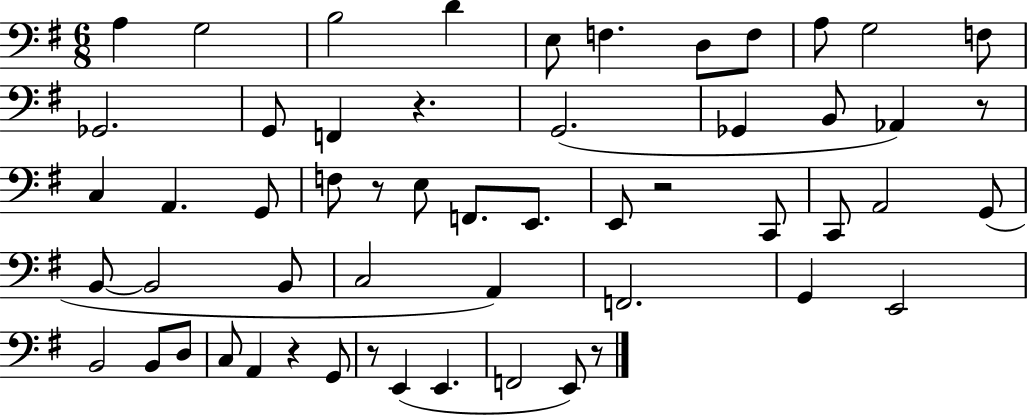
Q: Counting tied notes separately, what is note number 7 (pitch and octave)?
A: D3